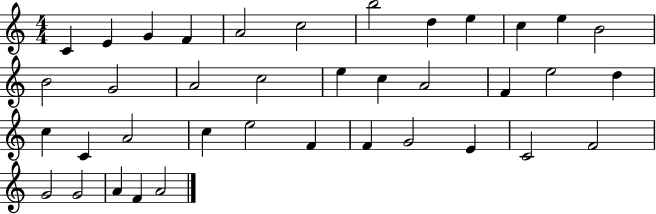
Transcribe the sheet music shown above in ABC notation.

X:1
T:
M:4/4
L:1/8
K:C
C2 E2 G2 F2 | A4 c4 | b4 d2 e2 | c2 e2 B4 |
B4 G4 | A4 c4 | e2 c2 A4 | F2 e4 d2 |
c2 C2 A4 | c2 e4 F2 | F2 G4 E2 | C4 F4 |
G4 G4 | A2 F2 A4 |]